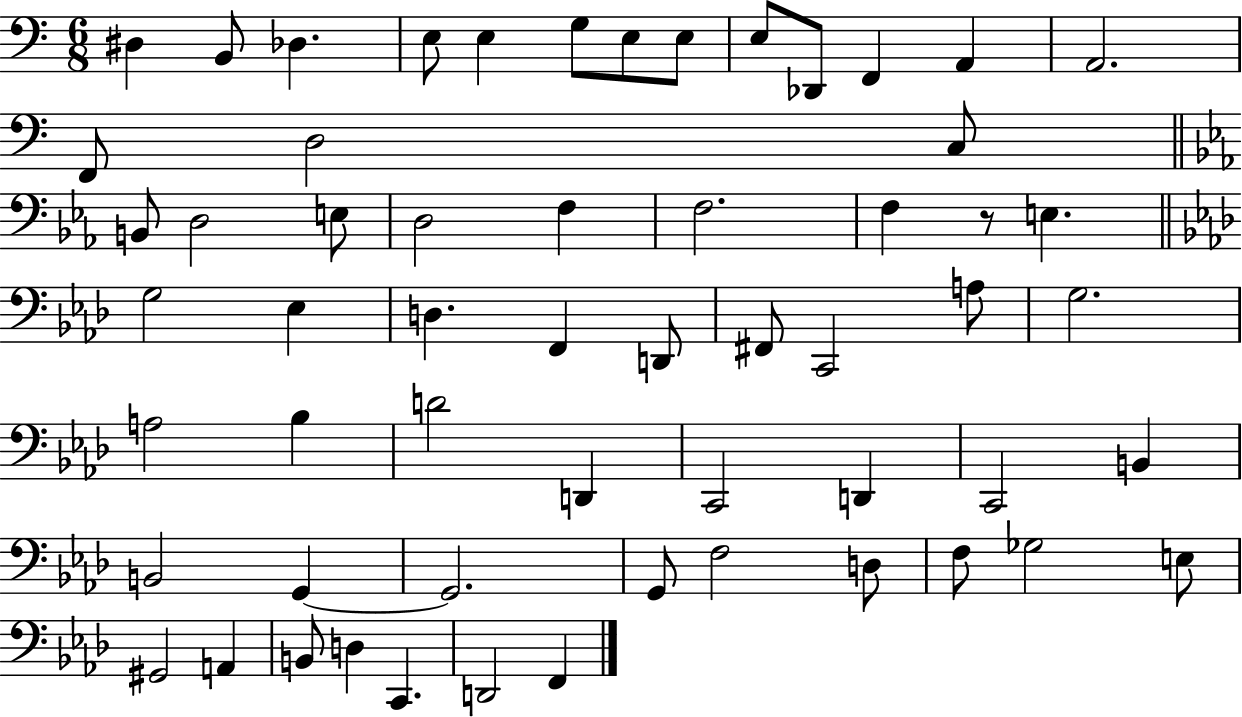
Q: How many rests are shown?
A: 1